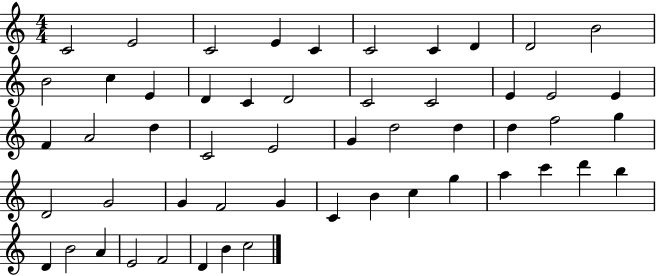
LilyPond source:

{
  \clef treble
  \numericTimeSignature
  \time 4/4
  \key c \major
  c'2 e'2 | c'2 e'4 c'4 | c'2 c'4 d'4 | d'2 b'2 | \break b'2 c''4 e'4 | d'4 c'4 d'2 | c'2 c'2 | e'4 e'2 e'4 | \break f'4 a'2 d''4 | c'2 e'2 | g'4 d''2 d''4 | d''4 f''2 g''4 | \break d'2 g'2 | g'4 f'2 g'4 | c'4 b'4 c''4 g''4 | a''4 c'''4 d'''4 b''4 | \break d'4 b'2 a'4 | e'2 f'2 | d'4 b'4 c''2 | \bar "|."
}